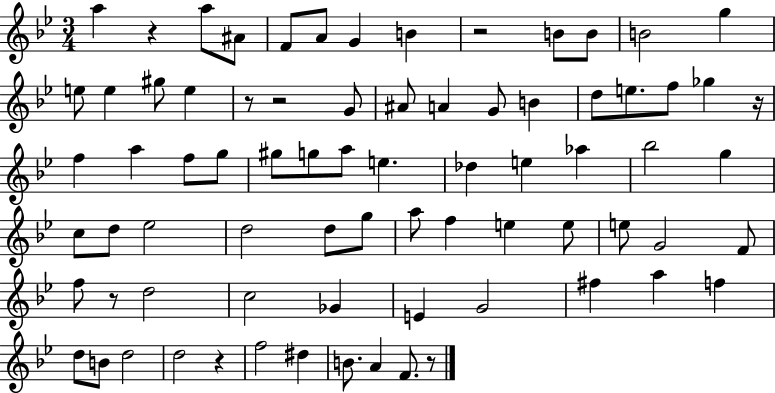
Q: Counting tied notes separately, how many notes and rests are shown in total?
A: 76